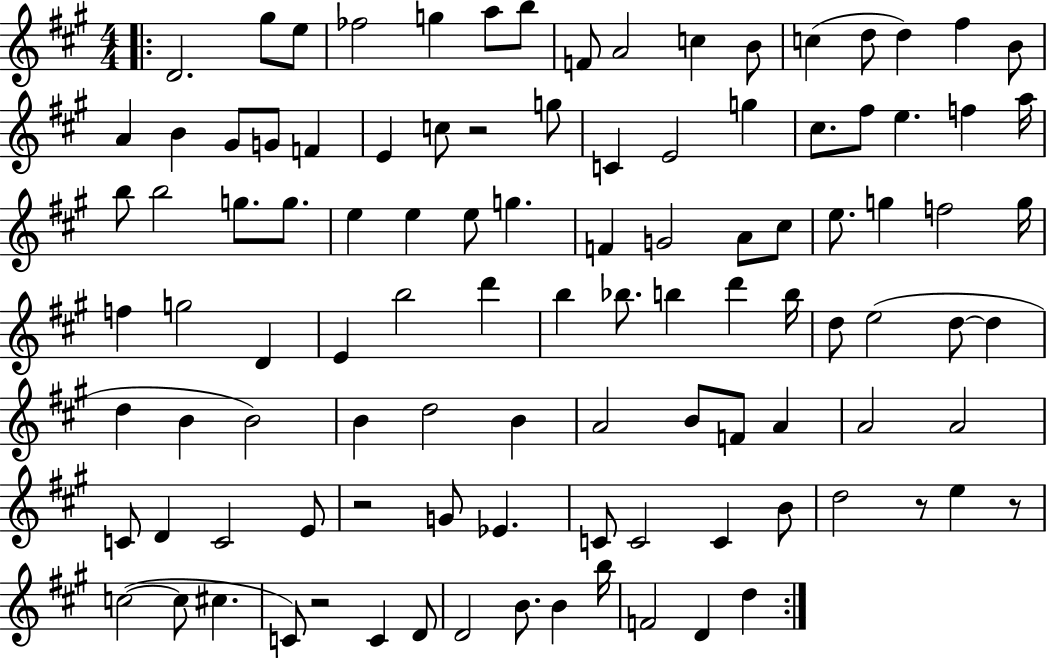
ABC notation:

X:1
T:
M:4/4
L:1/8
K:A
|: D6 g e | _f4 =g2 a b | =F A4 =c2 B | (=c2 d d2) f2 B |
A2 B2 G =G =F2 | E2 =c z4 =g | =C2 E4 =g2 | c3/2 f e3 =f2 a/2 |
b b4 =g3/2 =g3/2 | e2 e2 e =g3 | =F2 =G4 A c | e3/2 =g2 =f4 =g/2 |
=f2 =g4 D2 | E2 b4 d'2 | b2 _b3/2 =b2 d'2 =b/2 | d (e4 d- d2 |
d2 B2 B4) | B2 d4 B2 | A4 B =F A2 | A4 A4 |
=C D2 =C4 E | z4 =G _E3 | =C =C4 =C2 B | d4 z e2 z |
(=c4- =c ^c3 | =C) z4 =C2 D | D4 B3/2 B2 b/2 | =F4 D2 d2 :|